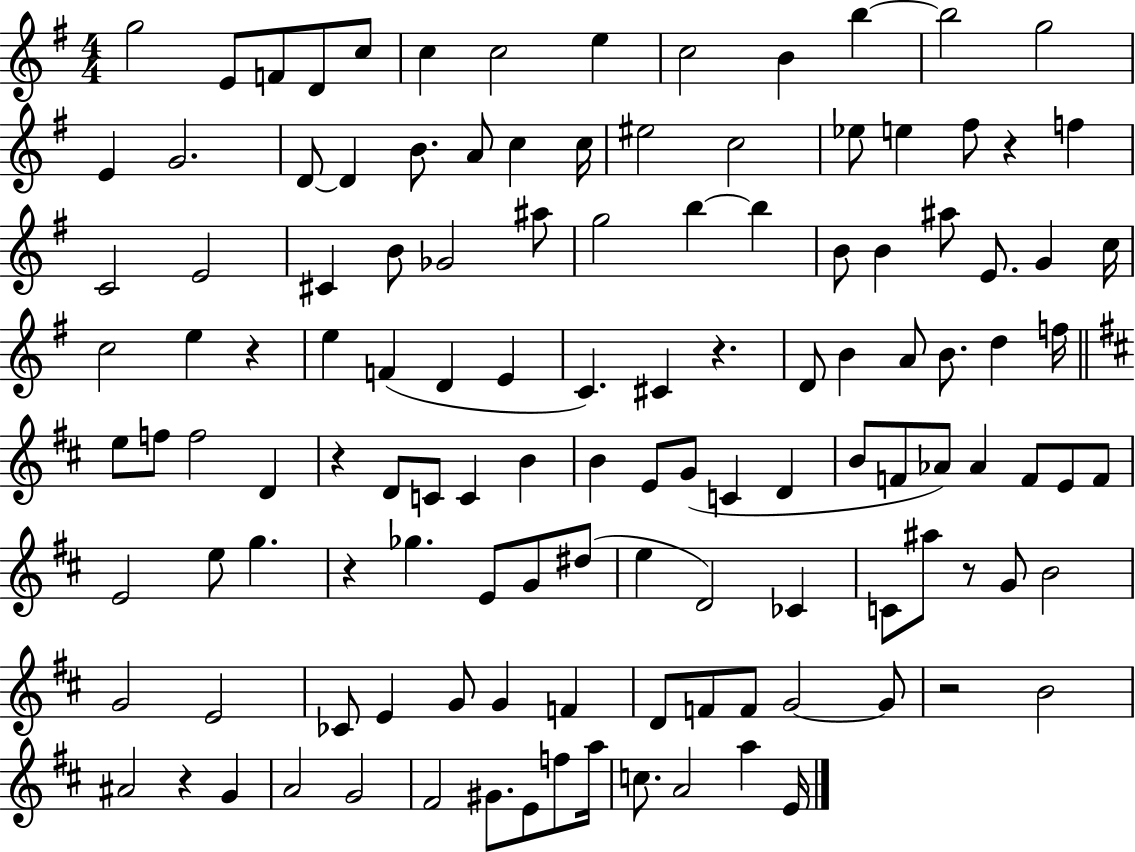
G5/h E4/e F4/e D4/e C5/e C5/q C5/h E5/q C5/h B4/q B5/q B5/h G5/h E4/q G4/h. D4/e D4/q B4/e. A4/e C5/q C5/s E#5/h C5/h Eb5/e E5/q F#5/e R/q F5/q C4/h E4/h C#4/q B4/e Gb4/h A#5/e G5/h B5/q B5/q B4/e B4/q A#5/e E4/e. G4/q C5/s C5/h E5/q R/q E5/q F4/q D4/q E4/q C4/q. C#4/q R/q. D4/e B4/q A4/e B4/e. D5/q F5/s E5/e F5/e F5/h D4/q R/q D4/e C4/e C4/q B4/q B4/q E4/e G4/e C4/q D4/q B4/e F4/e Ab4/e Ab4/q F4/e E4/e F4/e E4/h E5/e G5/q. R/q Gb5/q. E4/e G4/e D#5/e E5/q D4/h Cb4/q C4/e A#5/e R/e G4/e B4/h G4/h E4/h Cb4/e E4/q G4/e G4/q F4/q D4/e F4/e F4/e G4/h G4/e R/h B4/h A#4/h R/q G4/q A4/h G4/h F#4/h G#4/e. E4/e F5/e A5/s C5/e. A4/h A5/q E4/s